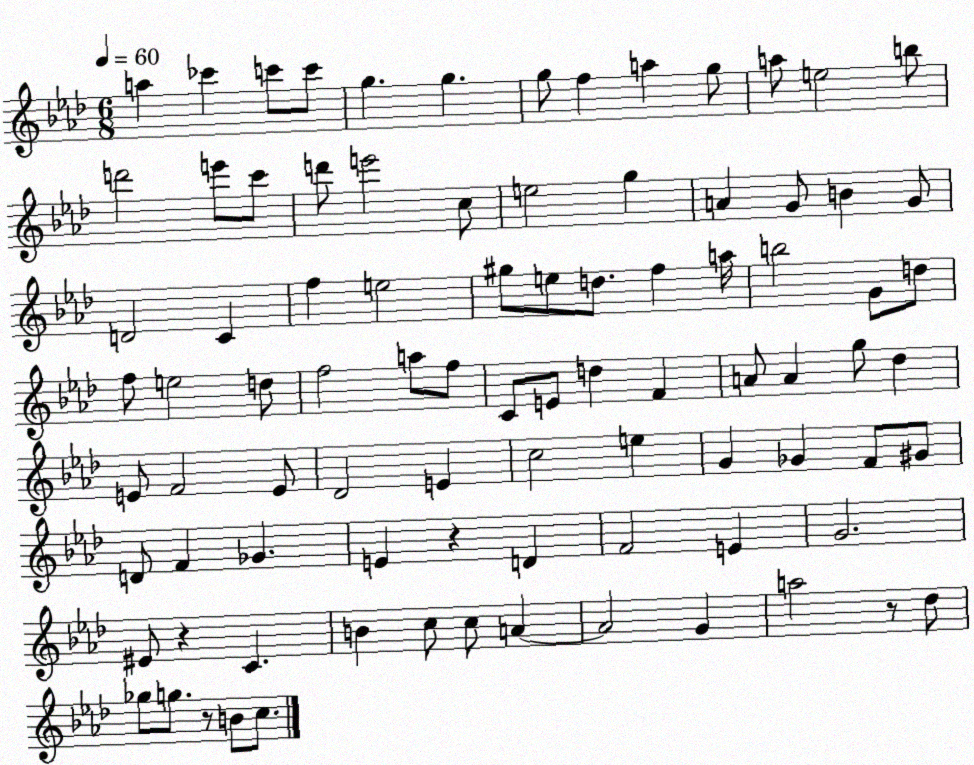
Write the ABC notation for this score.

X:1
T:
M:6/8
L:1/8
Q:1/4=60
K:Ab
=a2 _c'2 =c' =c' | g3 g3 | g f2 =a2 g | =a =e4 =b |
=d'4 =e' c' | =d' =e'4 c | =e4 g2 | =A2 G =B2 G |
=D4 C2 | f2 =e4 | ^g =e =d3/2 f2 =a/2 | =b4 G =d |
f =e4 =d | f4 =a f | C =E =d2 F2 | =A =A2 g d2 |
=E F4 =E | D4 =E2 | c4 =e2 | G2 _G2 F ^G |
=D F2 _G3 | =E2 z2 =D2 | F4 =E2 | G6 |
^E z2 C3 | =B2 c c =A2- | =A4 G2 | =a4 z d |
_g =g3/2 z =B c3/2 |]